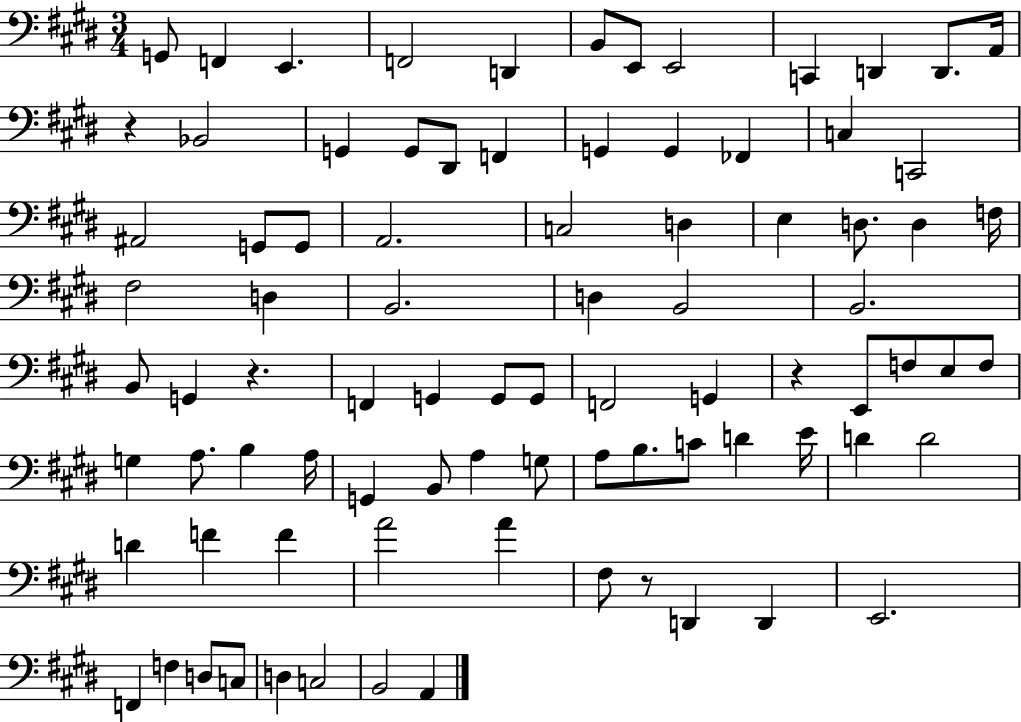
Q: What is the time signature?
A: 3/4